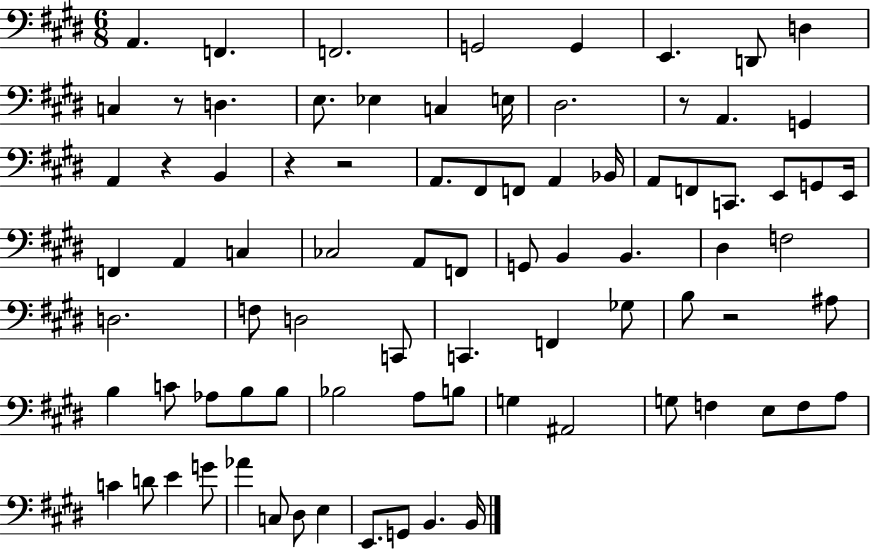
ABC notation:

X:1
T:
M:6/8
L:1/8
K:E clef=bass
A,,3 =F,,3 | =F,,6 | =G,,4 =G,,2 | E,,3 =D,, =D,2 |
=C,2 z =D,3 | E,3/2 _E,2 =C,2 =E,/2 | D,6 | z A,,3 =G,,2 |
A,,2 z2 B,,2 | z2 z4 | A,,3/2 F,, =F,, A,,2 _B,,/2 | A,, =F,, =C,,3/2 E,, =G,, E,,/2 |
=F,,2 A,,2 =C,2 | _C,4 A,, =F,, | =G,, B,,2 B,,3 | D,2 =F,4 |
=D,6 | =F, =D,4 =C,, | =C,,3 =F,,2 _G, | B, z4 ^A, |
B,2 =C _A, B, B, | _B,4 A, =B, | =G,2 ^A,,4 | =G, =F,2 E, =F, A, |
=C2 =D E2 =G | _A2 =C, D, E,2 | E,,3/2 =G,, B,,3 B,,/2 |]